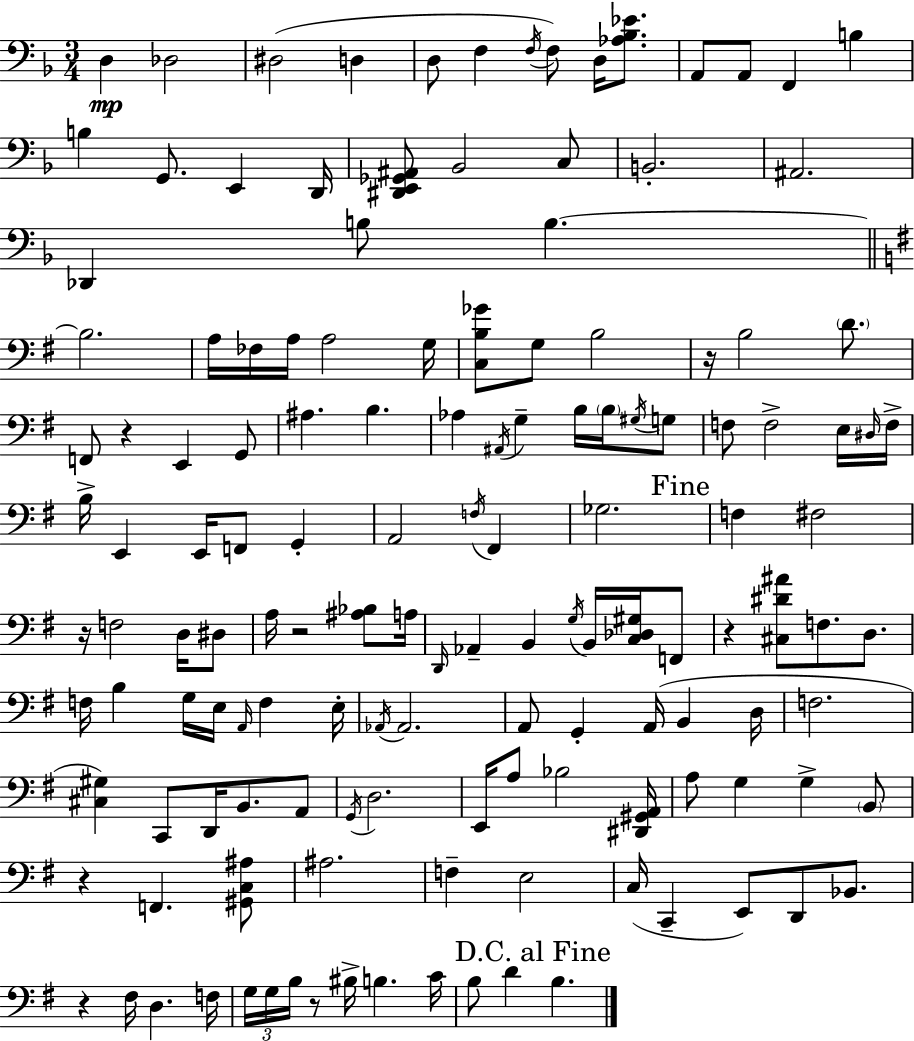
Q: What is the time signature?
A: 3/4